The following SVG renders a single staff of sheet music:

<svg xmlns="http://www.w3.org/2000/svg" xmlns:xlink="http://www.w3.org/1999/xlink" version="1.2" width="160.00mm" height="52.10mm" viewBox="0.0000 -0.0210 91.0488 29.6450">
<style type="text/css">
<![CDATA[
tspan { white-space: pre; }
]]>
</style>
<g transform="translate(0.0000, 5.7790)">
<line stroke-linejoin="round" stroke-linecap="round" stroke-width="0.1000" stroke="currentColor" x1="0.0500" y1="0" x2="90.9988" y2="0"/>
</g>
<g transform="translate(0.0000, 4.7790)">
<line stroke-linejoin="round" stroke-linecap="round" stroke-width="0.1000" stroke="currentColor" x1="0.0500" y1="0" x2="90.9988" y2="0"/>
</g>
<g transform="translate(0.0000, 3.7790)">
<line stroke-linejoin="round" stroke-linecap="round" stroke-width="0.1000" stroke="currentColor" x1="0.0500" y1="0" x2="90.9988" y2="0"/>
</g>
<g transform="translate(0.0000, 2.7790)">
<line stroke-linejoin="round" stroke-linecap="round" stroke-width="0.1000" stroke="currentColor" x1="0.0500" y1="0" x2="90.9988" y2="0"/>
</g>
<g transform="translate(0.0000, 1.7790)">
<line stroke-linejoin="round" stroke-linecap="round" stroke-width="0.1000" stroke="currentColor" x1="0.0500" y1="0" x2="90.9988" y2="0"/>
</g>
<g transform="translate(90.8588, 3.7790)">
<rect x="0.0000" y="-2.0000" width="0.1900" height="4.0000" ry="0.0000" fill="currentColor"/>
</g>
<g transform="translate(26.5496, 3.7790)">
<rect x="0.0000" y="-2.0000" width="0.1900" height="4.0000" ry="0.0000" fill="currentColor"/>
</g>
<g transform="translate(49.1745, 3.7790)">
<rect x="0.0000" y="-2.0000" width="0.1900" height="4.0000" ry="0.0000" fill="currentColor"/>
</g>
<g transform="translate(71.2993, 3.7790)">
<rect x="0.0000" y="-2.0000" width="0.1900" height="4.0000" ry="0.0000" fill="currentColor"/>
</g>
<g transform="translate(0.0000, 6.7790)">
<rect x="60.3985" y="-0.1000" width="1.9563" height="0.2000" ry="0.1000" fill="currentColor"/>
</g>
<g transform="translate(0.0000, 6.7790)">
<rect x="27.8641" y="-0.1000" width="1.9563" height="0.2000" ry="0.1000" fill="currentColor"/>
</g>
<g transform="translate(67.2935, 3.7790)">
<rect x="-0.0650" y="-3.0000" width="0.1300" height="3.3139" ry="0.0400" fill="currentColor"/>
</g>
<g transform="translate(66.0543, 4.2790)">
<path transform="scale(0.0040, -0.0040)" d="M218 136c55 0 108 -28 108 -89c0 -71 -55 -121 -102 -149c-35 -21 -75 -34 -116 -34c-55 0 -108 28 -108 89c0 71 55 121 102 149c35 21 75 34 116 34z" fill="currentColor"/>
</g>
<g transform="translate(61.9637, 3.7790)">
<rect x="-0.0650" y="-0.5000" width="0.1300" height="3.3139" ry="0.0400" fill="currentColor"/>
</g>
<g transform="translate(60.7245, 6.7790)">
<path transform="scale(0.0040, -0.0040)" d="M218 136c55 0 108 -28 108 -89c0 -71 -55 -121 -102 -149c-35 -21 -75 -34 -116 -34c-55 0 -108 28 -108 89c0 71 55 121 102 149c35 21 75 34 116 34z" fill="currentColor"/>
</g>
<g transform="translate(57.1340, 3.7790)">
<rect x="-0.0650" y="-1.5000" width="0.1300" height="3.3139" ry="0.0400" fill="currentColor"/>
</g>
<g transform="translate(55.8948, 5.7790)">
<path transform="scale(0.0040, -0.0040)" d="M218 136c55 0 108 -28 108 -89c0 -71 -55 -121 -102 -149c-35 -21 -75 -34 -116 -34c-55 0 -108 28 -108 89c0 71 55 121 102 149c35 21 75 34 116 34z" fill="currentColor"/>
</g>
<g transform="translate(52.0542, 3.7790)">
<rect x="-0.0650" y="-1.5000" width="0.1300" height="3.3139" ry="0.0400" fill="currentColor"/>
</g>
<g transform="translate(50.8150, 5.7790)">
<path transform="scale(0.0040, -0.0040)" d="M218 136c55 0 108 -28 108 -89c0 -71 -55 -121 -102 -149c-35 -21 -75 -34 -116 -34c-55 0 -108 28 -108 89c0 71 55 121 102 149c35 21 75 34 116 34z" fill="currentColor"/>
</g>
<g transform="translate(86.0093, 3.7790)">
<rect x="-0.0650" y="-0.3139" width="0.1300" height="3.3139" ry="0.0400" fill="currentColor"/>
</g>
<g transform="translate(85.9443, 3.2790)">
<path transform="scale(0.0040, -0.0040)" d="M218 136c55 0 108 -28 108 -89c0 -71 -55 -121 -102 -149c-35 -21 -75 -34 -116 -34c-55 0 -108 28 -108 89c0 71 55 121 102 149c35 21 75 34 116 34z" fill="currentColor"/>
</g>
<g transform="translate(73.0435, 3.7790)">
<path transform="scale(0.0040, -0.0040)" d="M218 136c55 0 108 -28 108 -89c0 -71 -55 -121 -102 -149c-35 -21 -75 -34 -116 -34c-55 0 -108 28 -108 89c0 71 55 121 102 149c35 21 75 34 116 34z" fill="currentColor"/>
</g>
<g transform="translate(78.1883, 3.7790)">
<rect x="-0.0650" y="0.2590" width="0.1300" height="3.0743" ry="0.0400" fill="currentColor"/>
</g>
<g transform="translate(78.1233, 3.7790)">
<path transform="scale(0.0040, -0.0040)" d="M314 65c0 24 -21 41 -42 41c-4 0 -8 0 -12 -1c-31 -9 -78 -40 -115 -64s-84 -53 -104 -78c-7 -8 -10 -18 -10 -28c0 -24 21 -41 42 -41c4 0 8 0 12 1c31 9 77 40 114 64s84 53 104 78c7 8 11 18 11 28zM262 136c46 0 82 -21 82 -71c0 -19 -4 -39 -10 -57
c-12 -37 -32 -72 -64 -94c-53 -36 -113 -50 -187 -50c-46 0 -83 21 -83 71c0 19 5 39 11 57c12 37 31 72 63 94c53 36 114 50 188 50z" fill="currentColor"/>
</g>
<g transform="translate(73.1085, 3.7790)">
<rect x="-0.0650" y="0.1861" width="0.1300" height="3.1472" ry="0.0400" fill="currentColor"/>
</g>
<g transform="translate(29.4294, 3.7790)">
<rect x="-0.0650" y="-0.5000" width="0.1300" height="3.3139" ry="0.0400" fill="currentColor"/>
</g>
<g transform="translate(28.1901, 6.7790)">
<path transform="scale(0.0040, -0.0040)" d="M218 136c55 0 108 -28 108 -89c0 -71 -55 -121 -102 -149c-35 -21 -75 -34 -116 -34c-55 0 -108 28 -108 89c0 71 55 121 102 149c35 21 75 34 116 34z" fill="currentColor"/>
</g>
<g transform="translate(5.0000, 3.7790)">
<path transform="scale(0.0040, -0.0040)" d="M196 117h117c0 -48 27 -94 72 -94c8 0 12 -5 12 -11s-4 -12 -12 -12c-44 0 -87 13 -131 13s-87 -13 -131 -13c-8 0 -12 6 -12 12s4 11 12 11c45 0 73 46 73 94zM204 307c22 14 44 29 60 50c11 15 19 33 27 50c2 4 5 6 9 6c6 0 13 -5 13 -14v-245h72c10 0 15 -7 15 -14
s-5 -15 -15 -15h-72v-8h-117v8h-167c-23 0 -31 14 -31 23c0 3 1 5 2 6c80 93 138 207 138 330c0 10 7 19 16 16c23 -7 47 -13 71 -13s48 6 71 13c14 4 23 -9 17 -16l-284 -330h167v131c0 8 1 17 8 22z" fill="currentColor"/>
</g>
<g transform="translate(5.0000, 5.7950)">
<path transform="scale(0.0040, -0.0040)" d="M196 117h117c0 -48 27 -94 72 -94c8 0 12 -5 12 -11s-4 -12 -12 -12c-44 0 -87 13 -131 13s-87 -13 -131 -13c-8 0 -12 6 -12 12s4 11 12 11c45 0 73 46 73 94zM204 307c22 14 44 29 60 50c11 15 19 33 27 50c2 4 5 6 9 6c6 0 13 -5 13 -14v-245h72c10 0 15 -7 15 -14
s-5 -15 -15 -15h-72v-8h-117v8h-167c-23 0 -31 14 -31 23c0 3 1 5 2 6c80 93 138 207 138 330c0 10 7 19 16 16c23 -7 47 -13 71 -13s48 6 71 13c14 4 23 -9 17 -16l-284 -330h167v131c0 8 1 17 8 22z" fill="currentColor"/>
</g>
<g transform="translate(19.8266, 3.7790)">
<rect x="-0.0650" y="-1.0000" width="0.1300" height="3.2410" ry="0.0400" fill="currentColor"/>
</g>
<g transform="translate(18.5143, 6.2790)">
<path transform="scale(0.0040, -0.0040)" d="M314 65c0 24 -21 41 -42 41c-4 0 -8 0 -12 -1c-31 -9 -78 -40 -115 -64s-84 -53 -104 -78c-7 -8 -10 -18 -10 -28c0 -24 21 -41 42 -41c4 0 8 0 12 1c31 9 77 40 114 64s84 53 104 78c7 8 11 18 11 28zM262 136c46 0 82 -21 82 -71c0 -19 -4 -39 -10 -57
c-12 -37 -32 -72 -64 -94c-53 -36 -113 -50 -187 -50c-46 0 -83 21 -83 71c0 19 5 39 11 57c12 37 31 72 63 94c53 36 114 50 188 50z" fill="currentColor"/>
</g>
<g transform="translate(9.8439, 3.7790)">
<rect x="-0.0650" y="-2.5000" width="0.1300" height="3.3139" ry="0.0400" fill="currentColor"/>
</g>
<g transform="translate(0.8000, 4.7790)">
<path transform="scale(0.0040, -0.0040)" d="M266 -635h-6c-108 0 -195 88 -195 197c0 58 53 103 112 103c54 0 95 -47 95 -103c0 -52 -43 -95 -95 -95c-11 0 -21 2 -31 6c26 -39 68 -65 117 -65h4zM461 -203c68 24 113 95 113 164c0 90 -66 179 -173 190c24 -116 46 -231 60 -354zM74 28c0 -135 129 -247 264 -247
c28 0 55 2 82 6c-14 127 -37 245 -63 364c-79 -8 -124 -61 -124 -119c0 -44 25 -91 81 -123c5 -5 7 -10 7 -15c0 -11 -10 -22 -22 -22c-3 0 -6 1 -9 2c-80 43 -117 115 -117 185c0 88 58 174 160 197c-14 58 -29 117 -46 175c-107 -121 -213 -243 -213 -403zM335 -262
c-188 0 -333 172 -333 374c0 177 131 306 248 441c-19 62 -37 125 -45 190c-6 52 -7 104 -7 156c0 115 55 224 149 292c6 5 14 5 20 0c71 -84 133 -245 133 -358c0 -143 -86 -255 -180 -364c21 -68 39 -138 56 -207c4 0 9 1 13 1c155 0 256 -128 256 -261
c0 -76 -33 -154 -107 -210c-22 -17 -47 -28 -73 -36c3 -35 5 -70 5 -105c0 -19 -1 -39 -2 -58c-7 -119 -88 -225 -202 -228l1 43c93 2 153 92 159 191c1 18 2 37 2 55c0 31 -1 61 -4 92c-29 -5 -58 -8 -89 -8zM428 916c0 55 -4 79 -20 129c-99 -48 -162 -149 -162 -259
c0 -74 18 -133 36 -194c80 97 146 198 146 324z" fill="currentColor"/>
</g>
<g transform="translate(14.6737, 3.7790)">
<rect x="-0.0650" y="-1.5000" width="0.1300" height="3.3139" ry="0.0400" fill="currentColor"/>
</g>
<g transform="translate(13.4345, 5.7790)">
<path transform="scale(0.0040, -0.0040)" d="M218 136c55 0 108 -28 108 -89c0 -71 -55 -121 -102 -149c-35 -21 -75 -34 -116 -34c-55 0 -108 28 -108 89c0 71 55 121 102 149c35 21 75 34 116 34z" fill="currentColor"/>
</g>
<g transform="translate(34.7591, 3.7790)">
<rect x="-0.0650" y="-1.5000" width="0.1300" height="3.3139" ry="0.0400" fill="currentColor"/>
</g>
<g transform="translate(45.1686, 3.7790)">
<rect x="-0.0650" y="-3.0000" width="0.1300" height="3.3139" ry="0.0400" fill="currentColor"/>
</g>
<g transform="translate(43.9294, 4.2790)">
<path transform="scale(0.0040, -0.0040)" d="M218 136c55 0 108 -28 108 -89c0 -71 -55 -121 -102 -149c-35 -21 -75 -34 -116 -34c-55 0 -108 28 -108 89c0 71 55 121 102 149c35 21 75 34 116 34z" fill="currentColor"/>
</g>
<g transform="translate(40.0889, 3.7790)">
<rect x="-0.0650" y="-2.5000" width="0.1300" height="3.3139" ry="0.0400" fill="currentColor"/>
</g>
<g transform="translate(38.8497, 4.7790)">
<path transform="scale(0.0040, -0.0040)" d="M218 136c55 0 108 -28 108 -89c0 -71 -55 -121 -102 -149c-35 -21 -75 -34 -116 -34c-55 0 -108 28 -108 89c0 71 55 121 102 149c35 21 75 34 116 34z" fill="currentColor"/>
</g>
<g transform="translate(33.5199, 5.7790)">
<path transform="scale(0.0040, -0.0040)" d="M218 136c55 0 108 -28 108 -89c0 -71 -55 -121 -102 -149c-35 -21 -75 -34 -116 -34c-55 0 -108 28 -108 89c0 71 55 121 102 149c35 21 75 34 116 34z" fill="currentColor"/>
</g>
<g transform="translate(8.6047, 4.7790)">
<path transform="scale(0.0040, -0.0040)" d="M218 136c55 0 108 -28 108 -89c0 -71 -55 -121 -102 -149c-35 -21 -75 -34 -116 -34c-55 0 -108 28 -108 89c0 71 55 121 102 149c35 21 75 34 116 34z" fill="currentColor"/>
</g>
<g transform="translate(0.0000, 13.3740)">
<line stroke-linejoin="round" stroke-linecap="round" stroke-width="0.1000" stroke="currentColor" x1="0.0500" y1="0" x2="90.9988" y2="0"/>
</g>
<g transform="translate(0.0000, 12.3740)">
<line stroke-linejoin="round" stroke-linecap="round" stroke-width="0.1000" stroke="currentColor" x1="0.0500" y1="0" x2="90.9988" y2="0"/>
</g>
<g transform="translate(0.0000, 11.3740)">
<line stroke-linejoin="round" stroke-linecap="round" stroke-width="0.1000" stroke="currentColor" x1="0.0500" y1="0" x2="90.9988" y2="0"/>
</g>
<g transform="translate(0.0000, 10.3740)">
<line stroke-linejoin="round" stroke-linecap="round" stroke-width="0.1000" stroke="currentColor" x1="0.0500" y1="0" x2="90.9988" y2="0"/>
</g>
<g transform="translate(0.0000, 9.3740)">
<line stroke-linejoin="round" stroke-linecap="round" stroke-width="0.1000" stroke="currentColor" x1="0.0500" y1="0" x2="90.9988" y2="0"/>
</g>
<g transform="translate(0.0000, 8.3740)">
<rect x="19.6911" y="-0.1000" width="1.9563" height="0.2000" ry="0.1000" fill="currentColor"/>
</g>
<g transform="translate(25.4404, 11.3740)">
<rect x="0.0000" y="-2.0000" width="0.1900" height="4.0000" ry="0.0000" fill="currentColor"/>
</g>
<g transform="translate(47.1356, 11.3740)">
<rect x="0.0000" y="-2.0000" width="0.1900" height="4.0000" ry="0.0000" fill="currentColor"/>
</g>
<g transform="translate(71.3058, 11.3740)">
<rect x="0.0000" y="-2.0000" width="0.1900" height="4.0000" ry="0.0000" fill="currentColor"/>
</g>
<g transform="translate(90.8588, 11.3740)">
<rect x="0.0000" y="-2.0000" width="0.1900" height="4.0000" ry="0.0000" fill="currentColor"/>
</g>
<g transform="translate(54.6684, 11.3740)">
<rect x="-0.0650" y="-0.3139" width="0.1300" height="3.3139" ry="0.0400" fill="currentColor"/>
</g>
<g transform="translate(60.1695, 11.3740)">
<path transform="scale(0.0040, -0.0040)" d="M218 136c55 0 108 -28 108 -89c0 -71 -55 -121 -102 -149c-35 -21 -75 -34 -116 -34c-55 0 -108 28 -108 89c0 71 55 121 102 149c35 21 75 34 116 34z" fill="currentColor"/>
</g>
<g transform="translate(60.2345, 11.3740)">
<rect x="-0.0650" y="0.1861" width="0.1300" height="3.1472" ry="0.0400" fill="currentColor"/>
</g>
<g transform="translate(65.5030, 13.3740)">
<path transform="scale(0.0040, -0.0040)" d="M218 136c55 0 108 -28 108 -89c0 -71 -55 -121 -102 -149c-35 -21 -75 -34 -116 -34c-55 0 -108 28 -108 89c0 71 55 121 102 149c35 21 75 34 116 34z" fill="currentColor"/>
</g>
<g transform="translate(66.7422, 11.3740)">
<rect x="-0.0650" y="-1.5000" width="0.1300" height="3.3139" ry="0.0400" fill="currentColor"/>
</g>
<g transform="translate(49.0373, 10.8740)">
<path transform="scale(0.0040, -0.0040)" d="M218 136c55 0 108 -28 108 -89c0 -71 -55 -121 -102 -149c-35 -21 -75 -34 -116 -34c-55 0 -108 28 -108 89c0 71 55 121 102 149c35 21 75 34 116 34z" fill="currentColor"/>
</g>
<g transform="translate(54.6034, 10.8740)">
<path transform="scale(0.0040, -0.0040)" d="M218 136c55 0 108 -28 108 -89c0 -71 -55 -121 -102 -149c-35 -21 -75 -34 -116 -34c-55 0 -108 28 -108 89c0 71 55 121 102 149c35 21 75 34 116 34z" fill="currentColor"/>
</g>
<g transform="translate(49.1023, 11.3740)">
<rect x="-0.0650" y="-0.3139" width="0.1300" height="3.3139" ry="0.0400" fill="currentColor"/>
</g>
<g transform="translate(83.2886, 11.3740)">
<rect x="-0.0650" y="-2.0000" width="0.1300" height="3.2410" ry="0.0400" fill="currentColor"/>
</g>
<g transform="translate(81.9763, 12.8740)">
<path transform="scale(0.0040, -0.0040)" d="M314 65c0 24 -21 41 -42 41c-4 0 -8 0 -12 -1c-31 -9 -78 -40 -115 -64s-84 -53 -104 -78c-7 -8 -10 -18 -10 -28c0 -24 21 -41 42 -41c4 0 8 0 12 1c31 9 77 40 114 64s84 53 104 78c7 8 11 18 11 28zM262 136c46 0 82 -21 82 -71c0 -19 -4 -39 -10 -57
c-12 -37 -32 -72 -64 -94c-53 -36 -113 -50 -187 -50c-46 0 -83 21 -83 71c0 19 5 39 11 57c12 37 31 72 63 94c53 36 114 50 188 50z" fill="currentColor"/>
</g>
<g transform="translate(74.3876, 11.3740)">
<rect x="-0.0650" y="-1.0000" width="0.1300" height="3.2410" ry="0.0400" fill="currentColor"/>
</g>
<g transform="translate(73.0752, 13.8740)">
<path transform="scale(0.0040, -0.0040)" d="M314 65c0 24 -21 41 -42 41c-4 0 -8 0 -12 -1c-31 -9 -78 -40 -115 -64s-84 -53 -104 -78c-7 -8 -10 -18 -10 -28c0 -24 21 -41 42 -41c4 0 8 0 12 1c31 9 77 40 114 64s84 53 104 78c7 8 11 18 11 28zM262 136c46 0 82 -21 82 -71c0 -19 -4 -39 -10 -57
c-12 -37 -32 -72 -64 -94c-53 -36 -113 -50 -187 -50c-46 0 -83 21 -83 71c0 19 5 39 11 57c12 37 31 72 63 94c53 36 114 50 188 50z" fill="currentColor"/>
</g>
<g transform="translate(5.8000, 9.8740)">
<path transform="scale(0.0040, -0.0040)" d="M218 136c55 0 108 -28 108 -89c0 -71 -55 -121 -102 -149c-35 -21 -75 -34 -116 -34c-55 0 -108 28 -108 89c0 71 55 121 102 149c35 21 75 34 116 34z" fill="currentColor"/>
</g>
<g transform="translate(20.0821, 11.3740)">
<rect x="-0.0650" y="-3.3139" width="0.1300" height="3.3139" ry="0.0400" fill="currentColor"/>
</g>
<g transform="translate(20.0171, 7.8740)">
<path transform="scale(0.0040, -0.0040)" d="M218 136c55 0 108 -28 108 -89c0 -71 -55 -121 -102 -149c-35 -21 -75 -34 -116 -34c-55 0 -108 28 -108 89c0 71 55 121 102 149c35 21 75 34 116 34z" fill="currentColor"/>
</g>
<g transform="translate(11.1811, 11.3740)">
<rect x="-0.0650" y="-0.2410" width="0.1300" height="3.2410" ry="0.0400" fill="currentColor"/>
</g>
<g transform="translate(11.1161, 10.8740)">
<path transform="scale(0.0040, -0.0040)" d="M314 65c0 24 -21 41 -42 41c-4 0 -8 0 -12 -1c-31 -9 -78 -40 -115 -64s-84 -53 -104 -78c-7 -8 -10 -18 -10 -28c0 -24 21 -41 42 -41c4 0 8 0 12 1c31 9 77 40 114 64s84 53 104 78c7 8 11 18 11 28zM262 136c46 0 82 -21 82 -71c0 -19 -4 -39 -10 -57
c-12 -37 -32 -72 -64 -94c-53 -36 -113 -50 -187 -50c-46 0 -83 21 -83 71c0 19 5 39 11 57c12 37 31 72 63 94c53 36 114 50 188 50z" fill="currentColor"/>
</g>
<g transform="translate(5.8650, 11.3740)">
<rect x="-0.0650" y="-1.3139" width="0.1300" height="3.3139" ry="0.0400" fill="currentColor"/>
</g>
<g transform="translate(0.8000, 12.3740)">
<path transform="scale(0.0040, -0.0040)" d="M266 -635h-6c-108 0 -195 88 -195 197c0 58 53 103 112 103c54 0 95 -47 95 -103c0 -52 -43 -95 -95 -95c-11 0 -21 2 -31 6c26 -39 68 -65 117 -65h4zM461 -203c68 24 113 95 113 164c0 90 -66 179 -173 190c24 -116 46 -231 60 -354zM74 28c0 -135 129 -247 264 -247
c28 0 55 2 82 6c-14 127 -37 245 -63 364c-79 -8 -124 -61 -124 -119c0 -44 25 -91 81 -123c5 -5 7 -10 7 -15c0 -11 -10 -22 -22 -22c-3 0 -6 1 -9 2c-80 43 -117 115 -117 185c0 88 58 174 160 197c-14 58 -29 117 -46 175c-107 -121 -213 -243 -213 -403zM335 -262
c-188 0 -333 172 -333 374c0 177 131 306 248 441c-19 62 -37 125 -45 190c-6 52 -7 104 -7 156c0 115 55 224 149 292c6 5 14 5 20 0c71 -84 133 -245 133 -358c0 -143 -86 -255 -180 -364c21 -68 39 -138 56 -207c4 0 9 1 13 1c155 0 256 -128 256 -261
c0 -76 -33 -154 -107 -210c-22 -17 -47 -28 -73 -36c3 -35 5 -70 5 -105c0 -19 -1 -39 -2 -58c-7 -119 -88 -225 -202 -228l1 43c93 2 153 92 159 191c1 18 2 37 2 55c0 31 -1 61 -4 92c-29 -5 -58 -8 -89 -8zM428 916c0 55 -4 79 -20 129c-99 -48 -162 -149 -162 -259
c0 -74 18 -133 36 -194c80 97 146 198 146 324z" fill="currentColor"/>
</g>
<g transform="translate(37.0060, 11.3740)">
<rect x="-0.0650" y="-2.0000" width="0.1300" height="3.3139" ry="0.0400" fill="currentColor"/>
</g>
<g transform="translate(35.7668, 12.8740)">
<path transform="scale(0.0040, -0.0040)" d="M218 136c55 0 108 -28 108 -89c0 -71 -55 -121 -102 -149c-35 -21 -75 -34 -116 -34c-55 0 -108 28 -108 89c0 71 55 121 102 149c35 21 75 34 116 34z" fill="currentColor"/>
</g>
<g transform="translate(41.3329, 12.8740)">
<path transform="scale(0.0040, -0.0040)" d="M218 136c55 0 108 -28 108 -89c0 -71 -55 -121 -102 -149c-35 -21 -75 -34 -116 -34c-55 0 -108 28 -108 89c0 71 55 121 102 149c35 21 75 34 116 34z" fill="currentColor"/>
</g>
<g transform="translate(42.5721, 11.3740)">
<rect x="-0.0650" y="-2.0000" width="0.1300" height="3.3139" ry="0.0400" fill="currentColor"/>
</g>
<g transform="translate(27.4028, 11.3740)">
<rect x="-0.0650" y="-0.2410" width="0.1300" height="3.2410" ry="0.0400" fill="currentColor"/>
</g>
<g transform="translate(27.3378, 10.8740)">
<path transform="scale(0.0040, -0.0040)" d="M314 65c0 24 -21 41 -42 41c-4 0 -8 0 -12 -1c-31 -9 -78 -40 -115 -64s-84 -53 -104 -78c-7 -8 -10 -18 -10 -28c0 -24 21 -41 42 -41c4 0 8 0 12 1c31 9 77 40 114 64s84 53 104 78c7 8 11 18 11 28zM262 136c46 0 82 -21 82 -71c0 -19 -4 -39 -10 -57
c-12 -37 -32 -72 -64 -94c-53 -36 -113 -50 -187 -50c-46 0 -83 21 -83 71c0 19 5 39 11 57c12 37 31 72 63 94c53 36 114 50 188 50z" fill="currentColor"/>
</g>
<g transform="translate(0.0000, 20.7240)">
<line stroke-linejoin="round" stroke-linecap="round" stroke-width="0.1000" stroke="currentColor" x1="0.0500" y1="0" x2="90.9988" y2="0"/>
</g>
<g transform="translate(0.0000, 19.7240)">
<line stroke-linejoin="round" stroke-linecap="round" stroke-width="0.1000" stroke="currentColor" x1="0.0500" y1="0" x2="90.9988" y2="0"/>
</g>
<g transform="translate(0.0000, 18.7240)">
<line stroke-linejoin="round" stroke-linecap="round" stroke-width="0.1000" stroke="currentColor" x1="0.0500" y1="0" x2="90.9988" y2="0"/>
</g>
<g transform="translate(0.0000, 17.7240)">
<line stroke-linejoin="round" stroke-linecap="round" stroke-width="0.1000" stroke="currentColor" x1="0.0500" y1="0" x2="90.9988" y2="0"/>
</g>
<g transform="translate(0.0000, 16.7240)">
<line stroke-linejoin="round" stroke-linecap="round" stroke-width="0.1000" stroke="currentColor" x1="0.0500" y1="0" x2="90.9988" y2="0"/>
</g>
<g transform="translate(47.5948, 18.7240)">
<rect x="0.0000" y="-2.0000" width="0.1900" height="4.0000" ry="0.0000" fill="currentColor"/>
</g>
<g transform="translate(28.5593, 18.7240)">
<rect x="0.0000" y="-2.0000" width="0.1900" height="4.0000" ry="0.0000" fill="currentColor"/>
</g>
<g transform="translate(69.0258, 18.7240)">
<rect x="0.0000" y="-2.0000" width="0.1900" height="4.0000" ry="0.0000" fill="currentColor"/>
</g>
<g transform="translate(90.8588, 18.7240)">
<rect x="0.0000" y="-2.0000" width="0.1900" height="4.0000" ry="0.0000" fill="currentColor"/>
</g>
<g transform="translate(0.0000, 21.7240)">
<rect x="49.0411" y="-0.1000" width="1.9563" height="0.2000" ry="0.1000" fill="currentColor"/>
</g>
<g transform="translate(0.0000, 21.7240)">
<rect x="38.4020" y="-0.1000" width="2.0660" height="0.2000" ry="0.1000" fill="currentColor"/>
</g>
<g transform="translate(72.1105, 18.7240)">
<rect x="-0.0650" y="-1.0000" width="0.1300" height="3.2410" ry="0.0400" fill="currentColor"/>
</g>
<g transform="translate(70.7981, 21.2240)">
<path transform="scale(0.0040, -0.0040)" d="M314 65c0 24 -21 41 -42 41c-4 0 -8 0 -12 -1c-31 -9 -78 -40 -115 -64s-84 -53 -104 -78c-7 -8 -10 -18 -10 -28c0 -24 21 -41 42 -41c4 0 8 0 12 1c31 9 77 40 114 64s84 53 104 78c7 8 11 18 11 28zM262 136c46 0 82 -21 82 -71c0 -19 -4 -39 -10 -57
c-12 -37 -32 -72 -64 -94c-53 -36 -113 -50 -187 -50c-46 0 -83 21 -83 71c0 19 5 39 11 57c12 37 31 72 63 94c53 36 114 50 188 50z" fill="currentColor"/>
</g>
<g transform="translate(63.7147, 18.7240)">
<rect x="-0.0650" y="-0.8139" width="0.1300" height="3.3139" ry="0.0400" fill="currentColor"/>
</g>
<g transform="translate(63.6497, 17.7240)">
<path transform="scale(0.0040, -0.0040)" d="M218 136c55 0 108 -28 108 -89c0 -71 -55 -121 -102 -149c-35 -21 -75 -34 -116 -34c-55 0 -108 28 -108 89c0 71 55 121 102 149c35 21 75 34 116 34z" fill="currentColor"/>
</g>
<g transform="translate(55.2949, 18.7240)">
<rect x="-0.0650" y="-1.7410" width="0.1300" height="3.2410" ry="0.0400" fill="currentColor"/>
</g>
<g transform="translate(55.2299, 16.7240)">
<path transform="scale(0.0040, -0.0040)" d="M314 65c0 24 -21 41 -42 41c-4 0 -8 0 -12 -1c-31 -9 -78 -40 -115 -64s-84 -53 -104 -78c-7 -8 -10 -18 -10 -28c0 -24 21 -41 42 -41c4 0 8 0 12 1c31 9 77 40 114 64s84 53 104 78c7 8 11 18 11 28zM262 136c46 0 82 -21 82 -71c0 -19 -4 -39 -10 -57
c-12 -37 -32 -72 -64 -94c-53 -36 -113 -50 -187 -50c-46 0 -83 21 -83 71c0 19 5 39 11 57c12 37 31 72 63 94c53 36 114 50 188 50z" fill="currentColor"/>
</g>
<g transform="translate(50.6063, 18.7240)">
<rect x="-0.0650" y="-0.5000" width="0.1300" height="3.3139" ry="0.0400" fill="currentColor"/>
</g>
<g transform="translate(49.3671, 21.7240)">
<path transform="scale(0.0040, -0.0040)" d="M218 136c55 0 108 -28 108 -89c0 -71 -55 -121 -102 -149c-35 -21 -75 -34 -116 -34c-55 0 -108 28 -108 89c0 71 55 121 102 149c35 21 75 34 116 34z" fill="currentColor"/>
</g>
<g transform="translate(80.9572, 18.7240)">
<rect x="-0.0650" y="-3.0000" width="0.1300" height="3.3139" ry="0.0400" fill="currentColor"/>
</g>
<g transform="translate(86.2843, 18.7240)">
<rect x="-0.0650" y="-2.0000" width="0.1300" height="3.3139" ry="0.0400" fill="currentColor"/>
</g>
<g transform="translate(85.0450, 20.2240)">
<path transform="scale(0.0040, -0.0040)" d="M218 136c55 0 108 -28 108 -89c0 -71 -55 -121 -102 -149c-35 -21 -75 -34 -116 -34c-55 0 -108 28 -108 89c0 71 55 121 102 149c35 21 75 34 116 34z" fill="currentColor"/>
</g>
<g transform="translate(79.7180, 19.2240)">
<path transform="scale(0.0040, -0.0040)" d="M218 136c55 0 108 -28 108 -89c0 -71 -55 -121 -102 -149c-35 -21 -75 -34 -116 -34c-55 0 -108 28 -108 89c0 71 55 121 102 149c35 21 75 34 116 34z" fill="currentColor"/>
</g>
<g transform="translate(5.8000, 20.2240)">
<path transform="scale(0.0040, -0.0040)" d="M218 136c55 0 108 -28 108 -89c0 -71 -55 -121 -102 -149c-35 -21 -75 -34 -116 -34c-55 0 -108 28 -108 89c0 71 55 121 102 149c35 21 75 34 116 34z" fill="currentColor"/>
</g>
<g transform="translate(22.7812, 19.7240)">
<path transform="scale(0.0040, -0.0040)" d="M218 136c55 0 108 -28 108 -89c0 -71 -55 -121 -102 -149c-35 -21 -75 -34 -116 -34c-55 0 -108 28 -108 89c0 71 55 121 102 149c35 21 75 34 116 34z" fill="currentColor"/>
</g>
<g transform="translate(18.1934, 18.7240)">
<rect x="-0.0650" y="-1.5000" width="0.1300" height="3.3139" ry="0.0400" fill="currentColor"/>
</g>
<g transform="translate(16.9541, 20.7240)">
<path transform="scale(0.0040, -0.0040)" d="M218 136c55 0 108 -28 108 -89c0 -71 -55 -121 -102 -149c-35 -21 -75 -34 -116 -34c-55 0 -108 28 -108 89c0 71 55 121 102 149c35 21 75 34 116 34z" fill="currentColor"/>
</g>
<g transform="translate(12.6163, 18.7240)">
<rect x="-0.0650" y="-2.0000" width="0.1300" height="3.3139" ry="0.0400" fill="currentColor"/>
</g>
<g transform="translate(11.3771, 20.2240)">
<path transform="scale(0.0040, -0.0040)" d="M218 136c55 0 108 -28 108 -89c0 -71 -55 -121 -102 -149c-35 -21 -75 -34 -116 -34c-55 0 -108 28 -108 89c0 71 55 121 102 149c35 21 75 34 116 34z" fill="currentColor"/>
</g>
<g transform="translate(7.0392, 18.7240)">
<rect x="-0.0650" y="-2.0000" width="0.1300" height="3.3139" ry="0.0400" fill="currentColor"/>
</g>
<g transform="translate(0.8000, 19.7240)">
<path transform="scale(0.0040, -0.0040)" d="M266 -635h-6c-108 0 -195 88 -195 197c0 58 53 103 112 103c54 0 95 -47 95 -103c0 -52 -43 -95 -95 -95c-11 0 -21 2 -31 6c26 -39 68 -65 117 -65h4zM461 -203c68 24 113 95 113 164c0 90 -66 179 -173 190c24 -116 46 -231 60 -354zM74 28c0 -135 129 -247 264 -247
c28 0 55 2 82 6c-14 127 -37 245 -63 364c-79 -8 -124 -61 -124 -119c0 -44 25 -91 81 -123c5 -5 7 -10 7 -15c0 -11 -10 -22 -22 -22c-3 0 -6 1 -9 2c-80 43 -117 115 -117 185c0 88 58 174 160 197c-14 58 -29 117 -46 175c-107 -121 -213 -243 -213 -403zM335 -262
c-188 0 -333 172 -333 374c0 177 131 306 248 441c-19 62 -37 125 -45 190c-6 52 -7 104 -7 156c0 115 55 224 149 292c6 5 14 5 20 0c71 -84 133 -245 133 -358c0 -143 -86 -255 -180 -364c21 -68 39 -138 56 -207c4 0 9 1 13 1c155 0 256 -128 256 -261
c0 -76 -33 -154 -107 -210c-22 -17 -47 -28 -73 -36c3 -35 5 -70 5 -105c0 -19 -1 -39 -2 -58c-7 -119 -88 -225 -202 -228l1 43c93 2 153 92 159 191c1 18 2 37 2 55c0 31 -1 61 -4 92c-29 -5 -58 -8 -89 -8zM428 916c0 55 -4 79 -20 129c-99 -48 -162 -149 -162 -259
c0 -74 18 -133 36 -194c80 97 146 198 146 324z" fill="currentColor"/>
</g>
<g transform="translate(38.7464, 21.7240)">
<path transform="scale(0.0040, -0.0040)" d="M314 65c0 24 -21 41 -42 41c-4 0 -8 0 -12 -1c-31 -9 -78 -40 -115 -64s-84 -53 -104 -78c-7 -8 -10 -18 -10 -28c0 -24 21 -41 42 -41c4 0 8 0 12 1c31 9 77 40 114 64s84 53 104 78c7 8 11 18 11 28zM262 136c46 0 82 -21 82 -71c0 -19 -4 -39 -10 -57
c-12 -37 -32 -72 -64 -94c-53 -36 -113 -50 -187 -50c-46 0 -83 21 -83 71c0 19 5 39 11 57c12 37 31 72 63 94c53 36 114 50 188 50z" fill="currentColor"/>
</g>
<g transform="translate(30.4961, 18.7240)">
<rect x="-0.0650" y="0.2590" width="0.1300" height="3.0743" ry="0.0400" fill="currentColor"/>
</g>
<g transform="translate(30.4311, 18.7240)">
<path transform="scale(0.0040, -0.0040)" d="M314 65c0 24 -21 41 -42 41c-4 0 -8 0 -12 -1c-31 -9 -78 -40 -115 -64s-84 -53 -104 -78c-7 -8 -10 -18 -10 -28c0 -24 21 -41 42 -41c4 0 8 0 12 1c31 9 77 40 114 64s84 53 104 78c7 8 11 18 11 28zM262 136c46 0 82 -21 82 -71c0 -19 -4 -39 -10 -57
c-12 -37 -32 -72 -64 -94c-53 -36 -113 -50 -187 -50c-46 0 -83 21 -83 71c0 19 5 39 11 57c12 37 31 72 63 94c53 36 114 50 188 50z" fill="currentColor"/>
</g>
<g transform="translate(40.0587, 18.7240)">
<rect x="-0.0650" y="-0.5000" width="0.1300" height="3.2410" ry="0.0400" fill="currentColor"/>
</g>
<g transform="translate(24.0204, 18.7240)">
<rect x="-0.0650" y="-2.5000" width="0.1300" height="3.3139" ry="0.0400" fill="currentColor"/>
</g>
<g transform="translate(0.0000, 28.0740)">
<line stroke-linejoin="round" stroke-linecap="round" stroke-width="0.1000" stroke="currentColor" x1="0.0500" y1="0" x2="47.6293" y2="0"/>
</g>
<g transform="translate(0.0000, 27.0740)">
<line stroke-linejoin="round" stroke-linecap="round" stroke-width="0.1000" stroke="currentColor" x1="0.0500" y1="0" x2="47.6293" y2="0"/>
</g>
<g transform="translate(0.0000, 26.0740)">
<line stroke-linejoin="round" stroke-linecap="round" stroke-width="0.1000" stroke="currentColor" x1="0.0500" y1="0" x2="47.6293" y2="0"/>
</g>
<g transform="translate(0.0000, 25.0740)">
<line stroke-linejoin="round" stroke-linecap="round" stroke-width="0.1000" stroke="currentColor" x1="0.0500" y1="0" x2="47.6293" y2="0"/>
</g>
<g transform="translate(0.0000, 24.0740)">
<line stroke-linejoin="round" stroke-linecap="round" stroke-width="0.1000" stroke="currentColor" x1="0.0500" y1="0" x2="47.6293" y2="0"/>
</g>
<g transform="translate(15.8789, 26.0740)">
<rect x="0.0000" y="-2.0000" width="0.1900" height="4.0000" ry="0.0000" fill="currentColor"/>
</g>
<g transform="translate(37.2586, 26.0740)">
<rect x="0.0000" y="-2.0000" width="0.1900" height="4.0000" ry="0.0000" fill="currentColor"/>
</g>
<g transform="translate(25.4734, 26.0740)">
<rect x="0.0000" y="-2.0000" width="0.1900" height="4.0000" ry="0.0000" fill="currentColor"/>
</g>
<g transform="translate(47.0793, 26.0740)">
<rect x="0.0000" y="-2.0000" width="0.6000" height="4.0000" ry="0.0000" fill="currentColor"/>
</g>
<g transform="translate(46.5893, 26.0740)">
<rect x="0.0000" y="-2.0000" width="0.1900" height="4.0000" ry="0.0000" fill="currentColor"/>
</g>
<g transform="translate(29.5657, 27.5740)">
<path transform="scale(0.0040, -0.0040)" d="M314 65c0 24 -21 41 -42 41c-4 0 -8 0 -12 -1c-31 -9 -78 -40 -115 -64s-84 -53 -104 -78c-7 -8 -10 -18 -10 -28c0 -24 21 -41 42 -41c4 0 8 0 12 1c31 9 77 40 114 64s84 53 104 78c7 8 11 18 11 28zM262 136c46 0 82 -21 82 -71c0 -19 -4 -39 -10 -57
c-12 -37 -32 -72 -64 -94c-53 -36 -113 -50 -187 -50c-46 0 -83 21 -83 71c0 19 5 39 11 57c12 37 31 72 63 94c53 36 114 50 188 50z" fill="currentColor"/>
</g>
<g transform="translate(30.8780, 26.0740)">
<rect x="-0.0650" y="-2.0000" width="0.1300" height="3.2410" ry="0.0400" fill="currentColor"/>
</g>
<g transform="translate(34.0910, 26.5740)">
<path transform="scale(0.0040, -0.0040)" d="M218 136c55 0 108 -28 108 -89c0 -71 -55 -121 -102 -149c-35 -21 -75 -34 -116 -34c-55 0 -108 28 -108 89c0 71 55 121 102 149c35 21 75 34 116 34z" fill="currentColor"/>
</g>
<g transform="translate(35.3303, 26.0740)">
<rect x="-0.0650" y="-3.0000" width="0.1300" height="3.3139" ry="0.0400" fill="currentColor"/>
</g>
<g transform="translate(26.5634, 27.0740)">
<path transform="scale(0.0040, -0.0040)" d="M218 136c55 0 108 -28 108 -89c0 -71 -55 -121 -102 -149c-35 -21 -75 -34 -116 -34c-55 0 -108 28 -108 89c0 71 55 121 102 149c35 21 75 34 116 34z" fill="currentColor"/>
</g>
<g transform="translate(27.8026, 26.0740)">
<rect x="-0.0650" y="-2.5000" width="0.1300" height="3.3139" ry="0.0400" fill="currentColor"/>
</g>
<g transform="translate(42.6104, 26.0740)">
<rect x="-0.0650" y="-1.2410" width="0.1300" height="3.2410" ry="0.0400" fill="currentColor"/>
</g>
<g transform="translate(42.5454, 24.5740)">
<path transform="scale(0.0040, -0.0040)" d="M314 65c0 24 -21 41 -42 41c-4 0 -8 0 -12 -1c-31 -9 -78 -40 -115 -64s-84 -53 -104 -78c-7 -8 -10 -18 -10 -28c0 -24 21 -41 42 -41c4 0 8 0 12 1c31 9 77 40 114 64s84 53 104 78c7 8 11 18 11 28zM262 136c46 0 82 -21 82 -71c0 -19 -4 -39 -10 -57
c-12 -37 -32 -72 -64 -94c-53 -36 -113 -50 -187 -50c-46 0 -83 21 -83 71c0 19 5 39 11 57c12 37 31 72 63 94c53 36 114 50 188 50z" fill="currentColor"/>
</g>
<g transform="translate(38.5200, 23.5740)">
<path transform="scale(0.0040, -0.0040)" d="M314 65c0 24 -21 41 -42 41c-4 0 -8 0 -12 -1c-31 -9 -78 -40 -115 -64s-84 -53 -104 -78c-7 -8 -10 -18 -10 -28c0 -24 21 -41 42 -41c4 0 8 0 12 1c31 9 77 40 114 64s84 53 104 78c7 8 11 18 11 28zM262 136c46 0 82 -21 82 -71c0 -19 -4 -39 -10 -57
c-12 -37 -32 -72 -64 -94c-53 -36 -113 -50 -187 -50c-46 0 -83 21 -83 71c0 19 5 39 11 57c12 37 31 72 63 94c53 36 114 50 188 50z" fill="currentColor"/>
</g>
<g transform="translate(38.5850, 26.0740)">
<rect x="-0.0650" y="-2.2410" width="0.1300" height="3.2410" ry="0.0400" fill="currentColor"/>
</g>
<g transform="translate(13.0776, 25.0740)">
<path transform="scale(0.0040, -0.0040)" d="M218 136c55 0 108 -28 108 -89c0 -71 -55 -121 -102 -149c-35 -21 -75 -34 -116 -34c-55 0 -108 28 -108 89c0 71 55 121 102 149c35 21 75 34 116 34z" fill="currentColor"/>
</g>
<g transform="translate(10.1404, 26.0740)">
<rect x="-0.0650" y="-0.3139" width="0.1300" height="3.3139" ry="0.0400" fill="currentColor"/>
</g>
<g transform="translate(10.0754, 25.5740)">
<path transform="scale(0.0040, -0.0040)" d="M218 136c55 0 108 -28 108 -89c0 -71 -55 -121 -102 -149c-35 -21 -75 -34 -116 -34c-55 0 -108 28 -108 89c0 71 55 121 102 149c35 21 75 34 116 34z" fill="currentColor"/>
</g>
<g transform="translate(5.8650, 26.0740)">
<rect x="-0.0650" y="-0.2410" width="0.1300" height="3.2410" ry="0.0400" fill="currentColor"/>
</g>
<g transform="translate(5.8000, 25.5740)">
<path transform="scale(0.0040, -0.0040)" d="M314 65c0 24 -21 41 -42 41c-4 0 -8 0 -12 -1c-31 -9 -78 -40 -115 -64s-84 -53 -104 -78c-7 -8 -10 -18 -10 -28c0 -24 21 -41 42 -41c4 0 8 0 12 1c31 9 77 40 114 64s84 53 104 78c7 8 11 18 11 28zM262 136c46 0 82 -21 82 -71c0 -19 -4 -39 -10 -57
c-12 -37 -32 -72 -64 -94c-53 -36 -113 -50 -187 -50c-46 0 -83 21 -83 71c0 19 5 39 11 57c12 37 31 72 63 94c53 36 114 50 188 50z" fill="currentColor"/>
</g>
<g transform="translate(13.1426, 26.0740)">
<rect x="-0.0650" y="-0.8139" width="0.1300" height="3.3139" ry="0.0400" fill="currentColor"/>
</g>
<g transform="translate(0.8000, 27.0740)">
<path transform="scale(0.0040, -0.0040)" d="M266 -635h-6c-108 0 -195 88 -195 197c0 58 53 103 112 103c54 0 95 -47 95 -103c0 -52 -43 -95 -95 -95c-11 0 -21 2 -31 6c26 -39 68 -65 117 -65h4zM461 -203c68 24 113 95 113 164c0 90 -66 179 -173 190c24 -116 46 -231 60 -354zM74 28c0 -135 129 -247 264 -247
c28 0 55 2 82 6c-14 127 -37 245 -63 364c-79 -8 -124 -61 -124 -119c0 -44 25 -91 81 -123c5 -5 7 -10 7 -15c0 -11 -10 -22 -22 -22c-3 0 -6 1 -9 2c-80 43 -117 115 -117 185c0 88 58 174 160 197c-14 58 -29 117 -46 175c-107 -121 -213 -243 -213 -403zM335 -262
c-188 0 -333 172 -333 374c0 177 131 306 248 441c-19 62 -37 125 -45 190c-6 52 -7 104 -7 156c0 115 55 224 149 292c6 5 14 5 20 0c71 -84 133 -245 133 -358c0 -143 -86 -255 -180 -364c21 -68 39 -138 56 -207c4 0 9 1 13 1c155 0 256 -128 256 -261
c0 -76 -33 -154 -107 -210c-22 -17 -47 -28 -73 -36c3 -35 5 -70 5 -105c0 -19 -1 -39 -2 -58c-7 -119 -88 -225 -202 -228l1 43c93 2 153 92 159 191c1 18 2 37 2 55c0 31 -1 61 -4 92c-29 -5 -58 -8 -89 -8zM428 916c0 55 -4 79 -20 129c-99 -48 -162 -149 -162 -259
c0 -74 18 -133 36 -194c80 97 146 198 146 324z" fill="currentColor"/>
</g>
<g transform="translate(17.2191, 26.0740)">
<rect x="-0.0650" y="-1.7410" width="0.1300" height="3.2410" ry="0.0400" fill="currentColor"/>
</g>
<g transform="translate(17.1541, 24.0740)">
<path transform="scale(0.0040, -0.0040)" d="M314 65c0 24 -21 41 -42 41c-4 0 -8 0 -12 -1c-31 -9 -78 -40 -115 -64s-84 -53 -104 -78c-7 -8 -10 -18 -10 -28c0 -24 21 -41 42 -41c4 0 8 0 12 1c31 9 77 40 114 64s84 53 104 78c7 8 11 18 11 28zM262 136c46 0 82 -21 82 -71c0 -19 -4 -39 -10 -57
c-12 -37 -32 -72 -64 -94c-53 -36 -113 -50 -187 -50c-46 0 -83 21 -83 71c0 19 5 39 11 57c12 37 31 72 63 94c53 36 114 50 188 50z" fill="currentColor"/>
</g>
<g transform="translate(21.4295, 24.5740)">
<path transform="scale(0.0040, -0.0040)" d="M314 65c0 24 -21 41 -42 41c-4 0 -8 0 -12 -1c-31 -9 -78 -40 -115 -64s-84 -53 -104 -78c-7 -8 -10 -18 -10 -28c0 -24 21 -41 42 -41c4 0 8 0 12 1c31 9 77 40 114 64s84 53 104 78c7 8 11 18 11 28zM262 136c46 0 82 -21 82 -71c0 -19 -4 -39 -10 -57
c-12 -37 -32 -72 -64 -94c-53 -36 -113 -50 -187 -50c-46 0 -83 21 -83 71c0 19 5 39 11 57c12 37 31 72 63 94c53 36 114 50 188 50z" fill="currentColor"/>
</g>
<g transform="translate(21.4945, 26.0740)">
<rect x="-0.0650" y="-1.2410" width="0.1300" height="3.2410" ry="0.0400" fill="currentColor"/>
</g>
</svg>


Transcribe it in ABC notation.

X:1
T:
M:4/4
L:1/8
K:C
G2 E2 D4 | C2 E2 G2 A2 | E2 E2 C2 A2 | B2 B4 c2 |
e2 c4 b2 | c4 F2 F2 | c2 c2 B2 E2 | D4 F4 |
F2 F2 E2 G2 | B4 C4 | C2 f4 d2 | D4 A2 F2 |
c4 c2 d2 | f4 e4 | G2 F4 A2 | g4 e4 |]